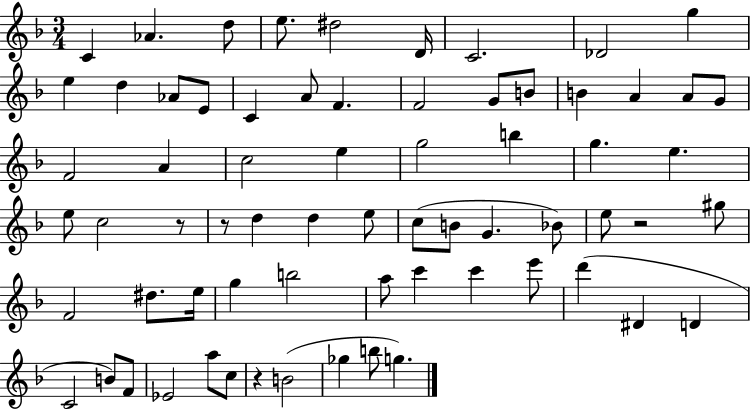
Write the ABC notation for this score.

X:1
T:
M:3/4
L:1/8
K:F
C2 _A3 d | e3/2 ^d4 =D/2 | C6 | _D4 g2 |
e2 d2 _A E | C2 A F3 | F4 G =B | =B2 A2 A G |
F4 A2 | c4 e2 | g4 =b2 | g3 e3 |
e c4 z | z d2 d2 e | (c =B G3 _B) | e z4 ^g |
F4 ^d3/2 e/2 | g2 =b4 | a c'2 c'2 e' | (d'2 ^D2 =D2 |
C4 =B) F | _E4 a c | z2 (=B4 | _g2 =b =g3) |]